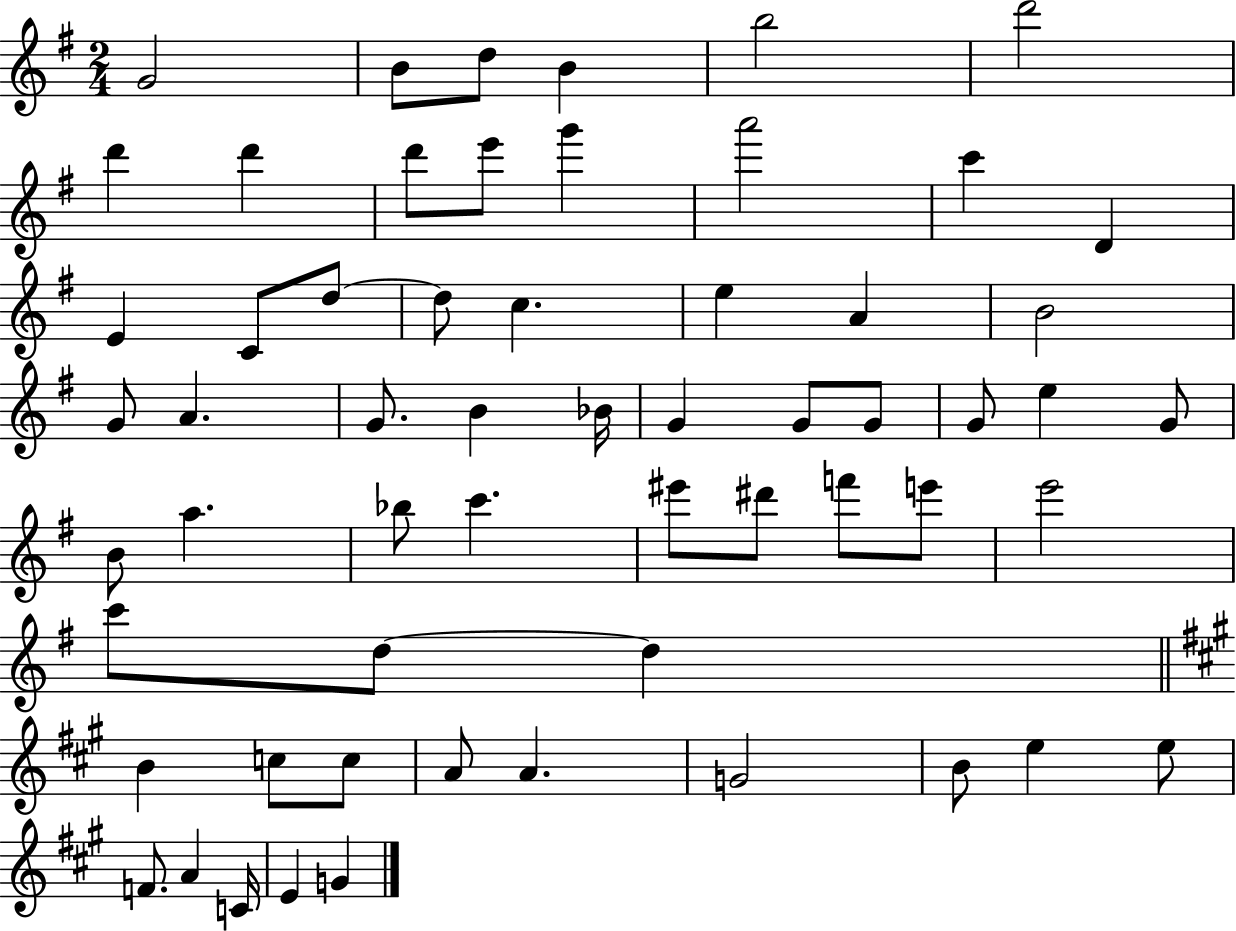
X:1
T:
M:2/4
L:1/8
K:G
G4 | B d B2 | b4 | d'4 |
d'2 d'2 | d' e' g'2 | a'4 | c'2 D2 |
E2 C d- | d c3 | e2 A2 | B4 |
G A3 | G3/2 B2 _B/2 | G2 G G | G e2 G |
B a3 | _b c'3 | ^e' ^d' =f' =e' | e'4 |
c' d- d2 ||
K:A
B2 =c =c | A A3 | =G4 | B e2 e |
=F3/2 A2 =C/2 | E2 =G2 |]